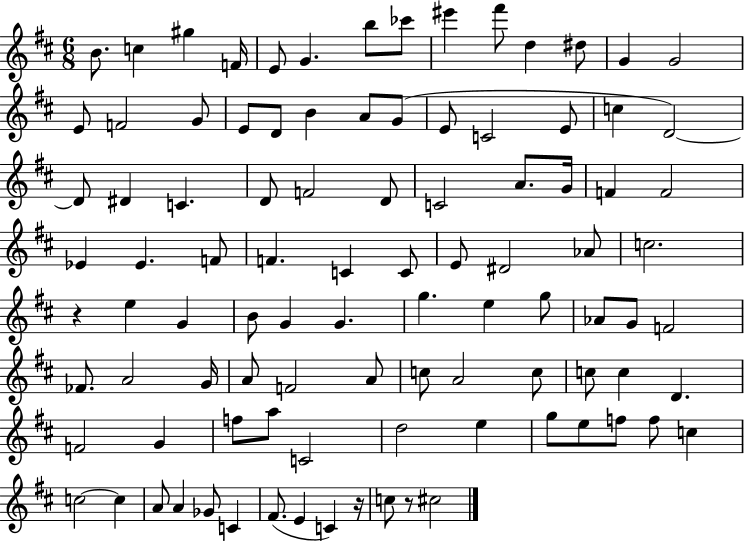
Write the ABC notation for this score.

X:1
T:
M:6/8
L:1/8
K:D
B3/2 =c2 ^g2 =F/2 | E G3 b _c' | ^e'2 f' d2 ^d | G2 G4 |
E =F4 G | E D B2 A (G | E =C4 E | =c2 D4-) |
D ^D2 =C3 | D =F4 D | =C4 A3/2 G/2 | =F2 =F4 |
_E2 _E3 =F | =F3 =C2 =C | E ^D4 _A | =c6 |
z2 e2 G2 | B G2 G3 | g3 e2 g | _A G =F4 |
_F3/2 A4 G/2 | A =F4 A | =c A4 =c | =c =c2 D3 |
=F4 G2 | =f a =C4 | d4 e2 | g e =f =f =c2 |
=c4- =c2 | A A2 _G =C2 | (F3/2 E2 =C2) z/2 | =c z ^c4 |]